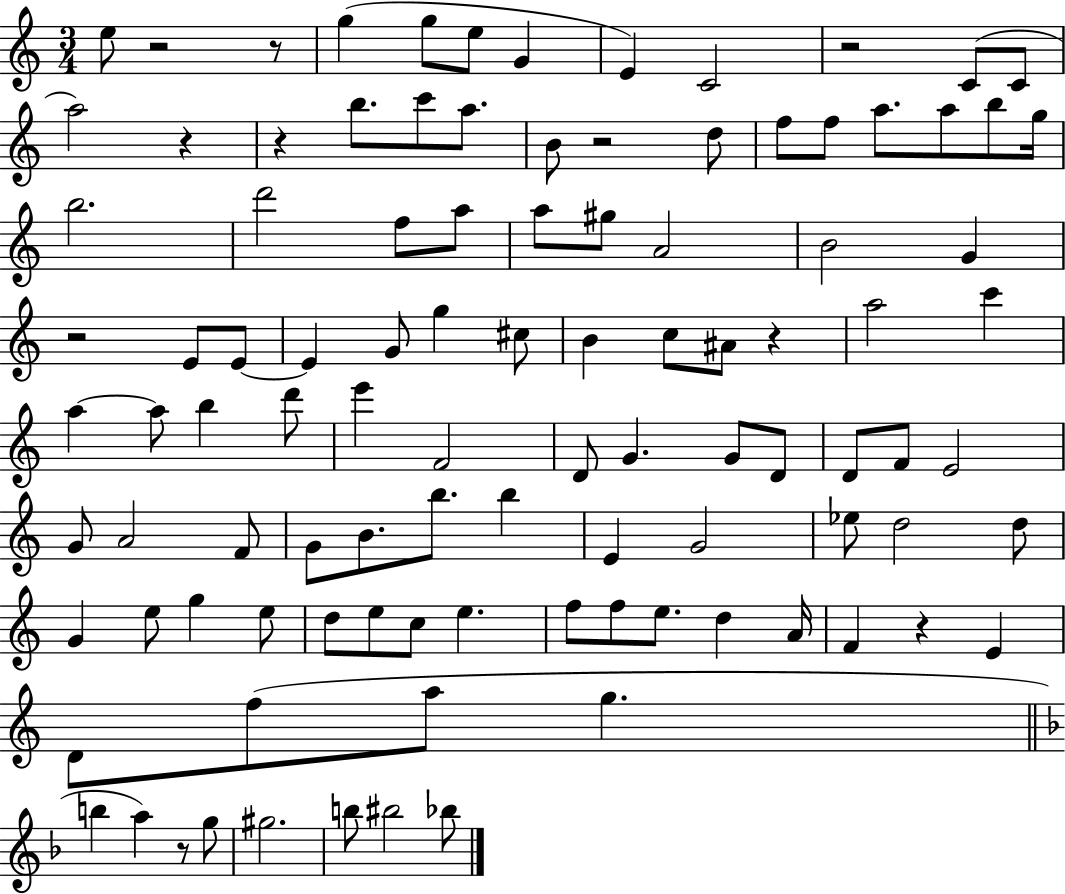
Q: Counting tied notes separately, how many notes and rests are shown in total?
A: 102